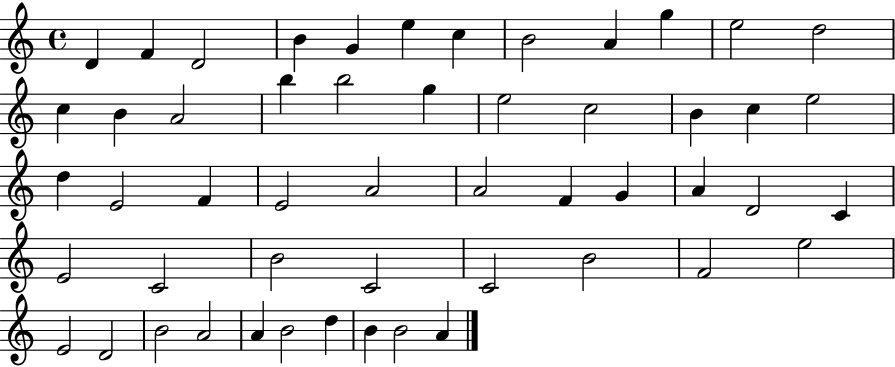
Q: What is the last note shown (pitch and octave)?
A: A4